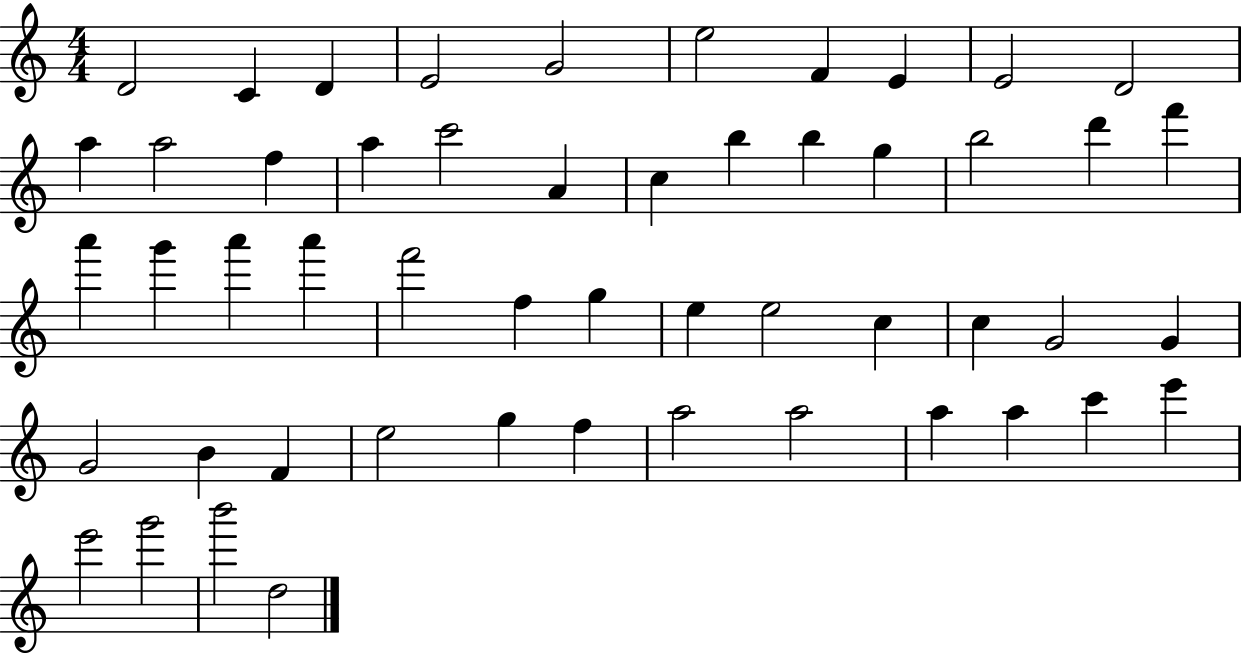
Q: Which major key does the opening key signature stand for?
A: C major